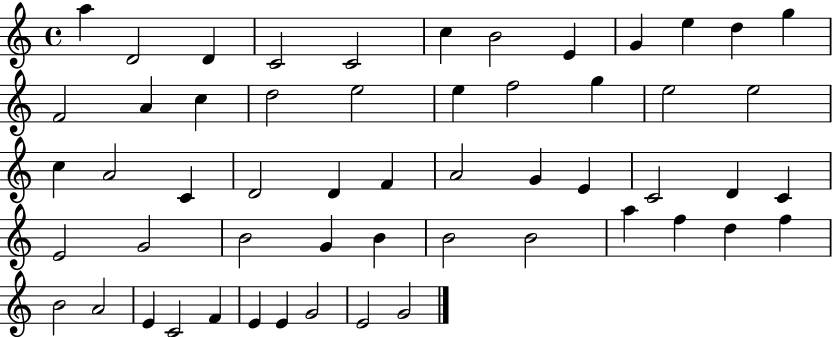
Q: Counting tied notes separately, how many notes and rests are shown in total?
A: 55